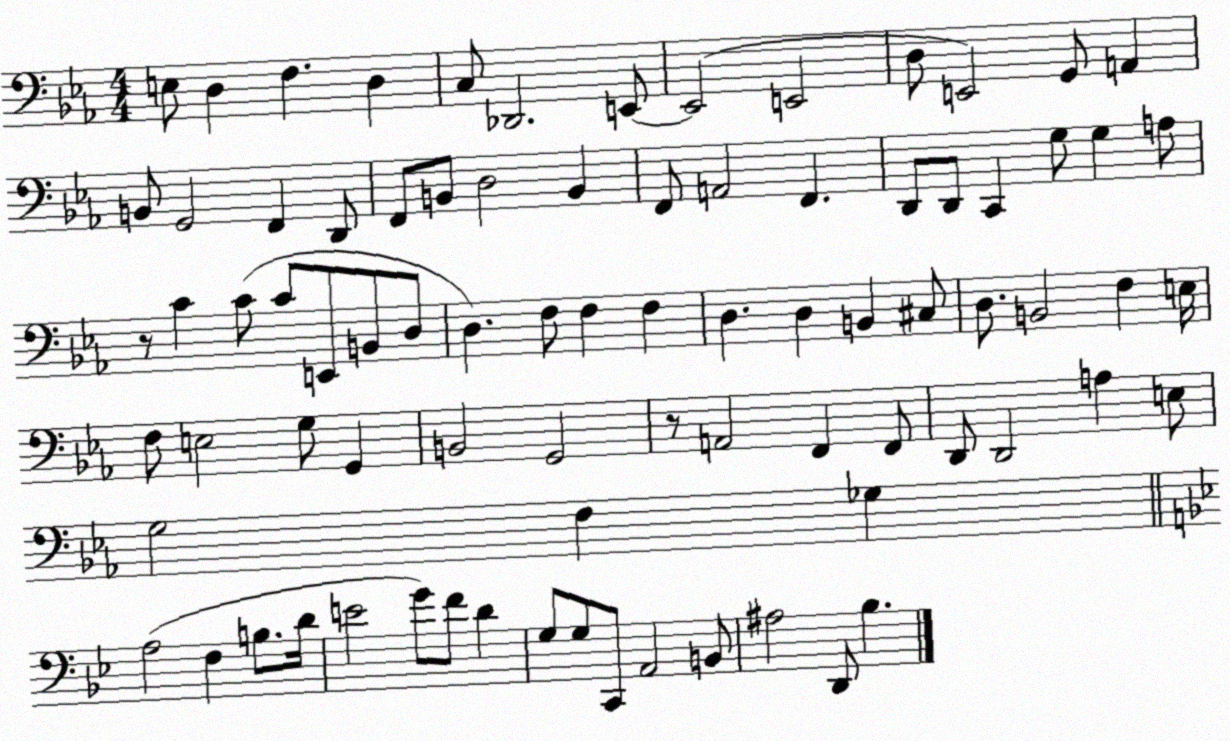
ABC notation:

X:1
T:
M:4/4
L:1/8
K:Eb clef=bass
=E, D,2 F,3 D,2 | C, _D,,6 =E,,- | (=E,,4 =E,,4 | D, =E,,4) G,, =A,,2 |
=B,, G,,4 F,,2 D,, | F,, =B,, D,4 =B,,2 | F,, =A,,4 F,,3 | D,, D,, C,,2 G, G,2 =A, |
z C2 (C C =E,, =B,, D, | D,3) F, F,2 F,2 | D,3 D,2 =B,,2 ^C, | D,3/2 =B,,4 F,2 =E,/2 |
F, =E,4 G, G,,2 | =B,,4 G,,4 | z =A,,4 F,,2 F,, | D,, D,,4 =A,2 =E, |
G,4 F,2 _G,2 ||
K:Gm clef=bass
(A,4 F,2 =B,3/2 D/2 | =E4 G) F D2 | G, G, C,, A,,4 =B,, | ^A,4 D,, B,3 |]